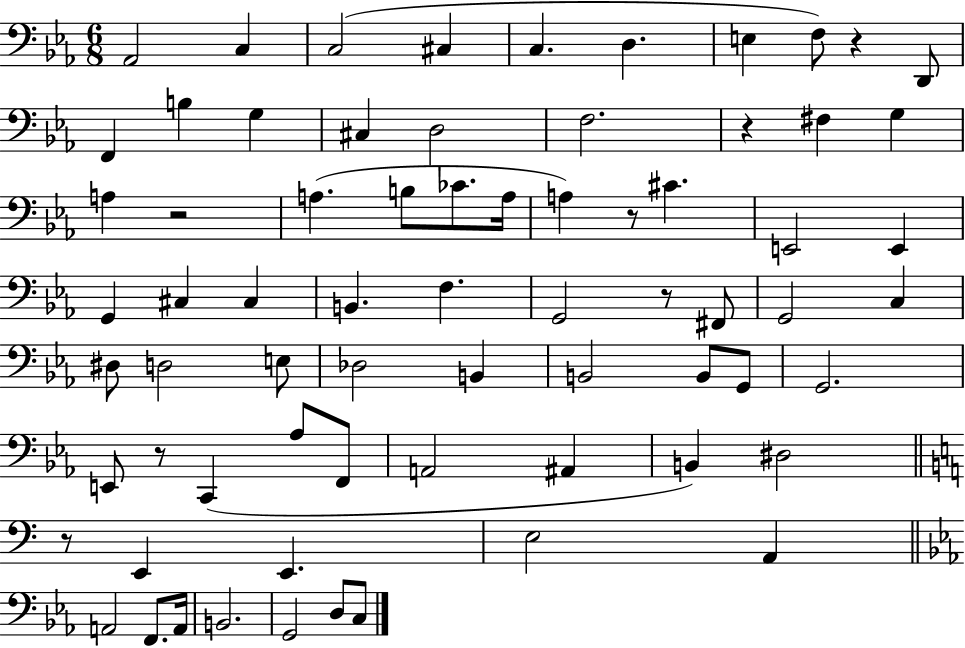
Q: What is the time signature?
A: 6/8